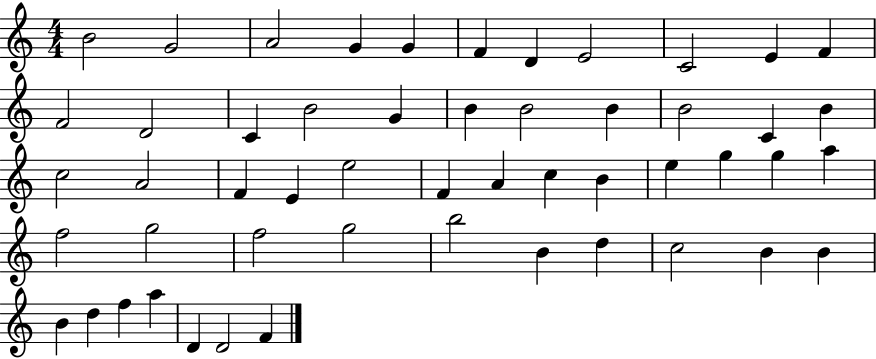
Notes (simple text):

B4/h G4/h A4/h G4/q G4/q F4/q D4/q E4/h C4/h E4/q F4/q F4/h D4/h C4/q B4/h G4/q B4/q B4/h B4/q B4/h C4/q B4/q C5/h A4/h F4/q E4/q E5/h F4/q A4/q C5/q B4/q E5/q G5/q G5/q A5/q F5/h G5/h F5/h G5/h B5/h B4/q D5/q C5/h B4/q B4/q B4/q D5/q F5/q A5/q D4/q D4/h F4/q